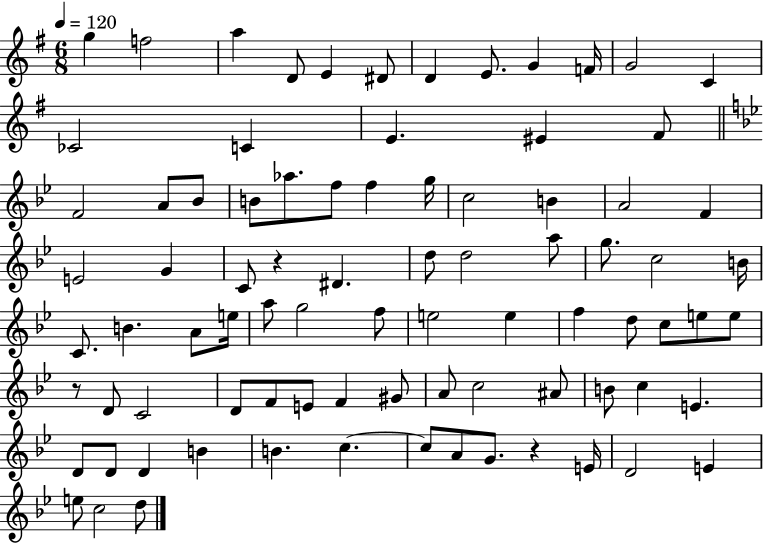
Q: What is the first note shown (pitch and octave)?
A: G5